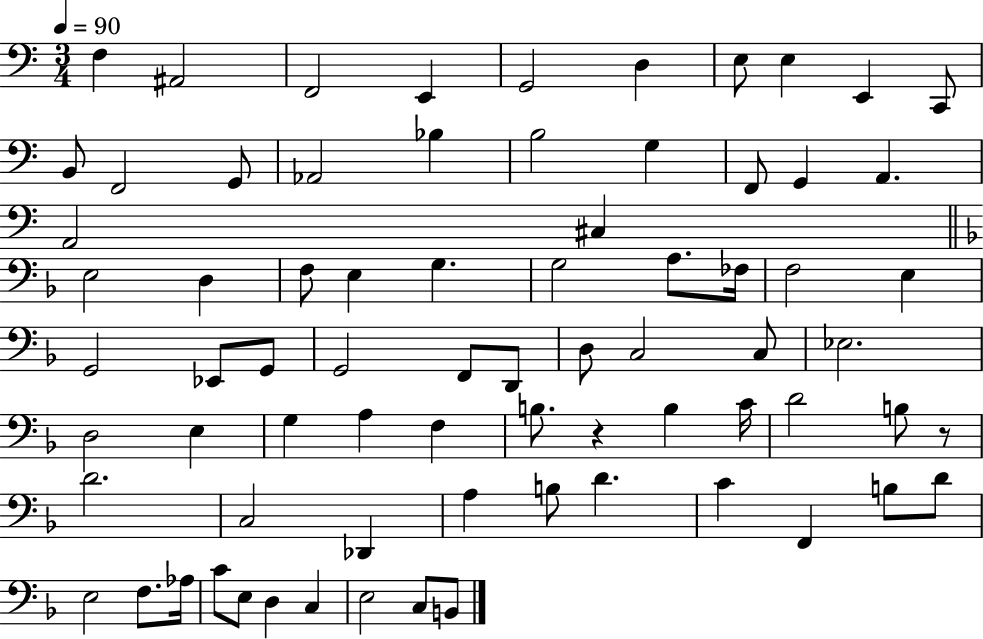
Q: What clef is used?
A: bass